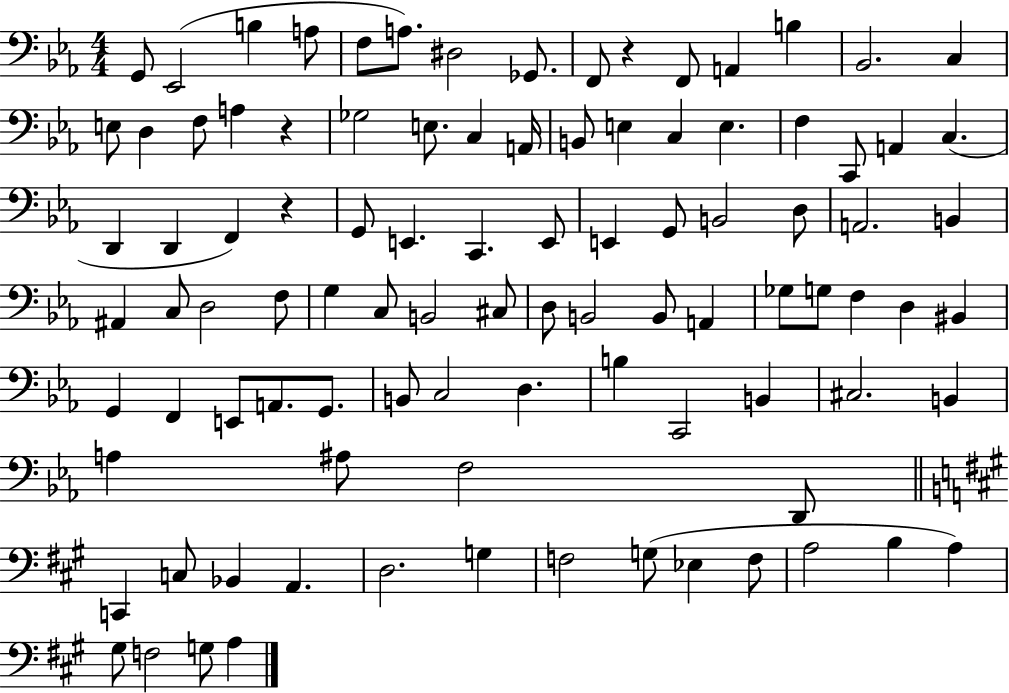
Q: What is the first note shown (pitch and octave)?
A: G2